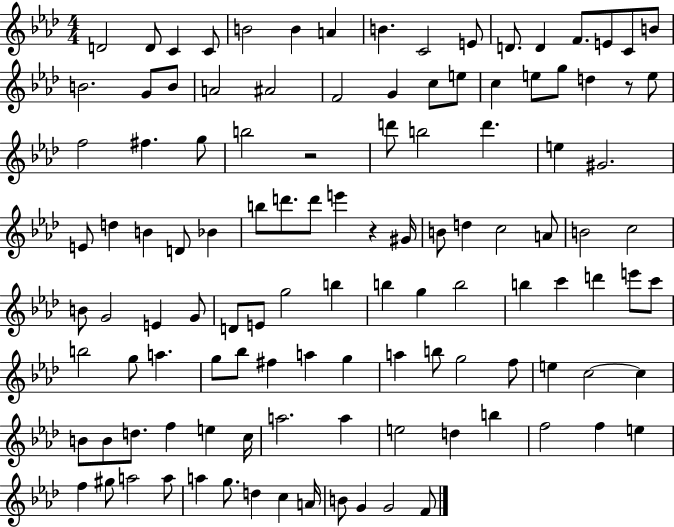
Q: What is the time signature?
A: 4/4